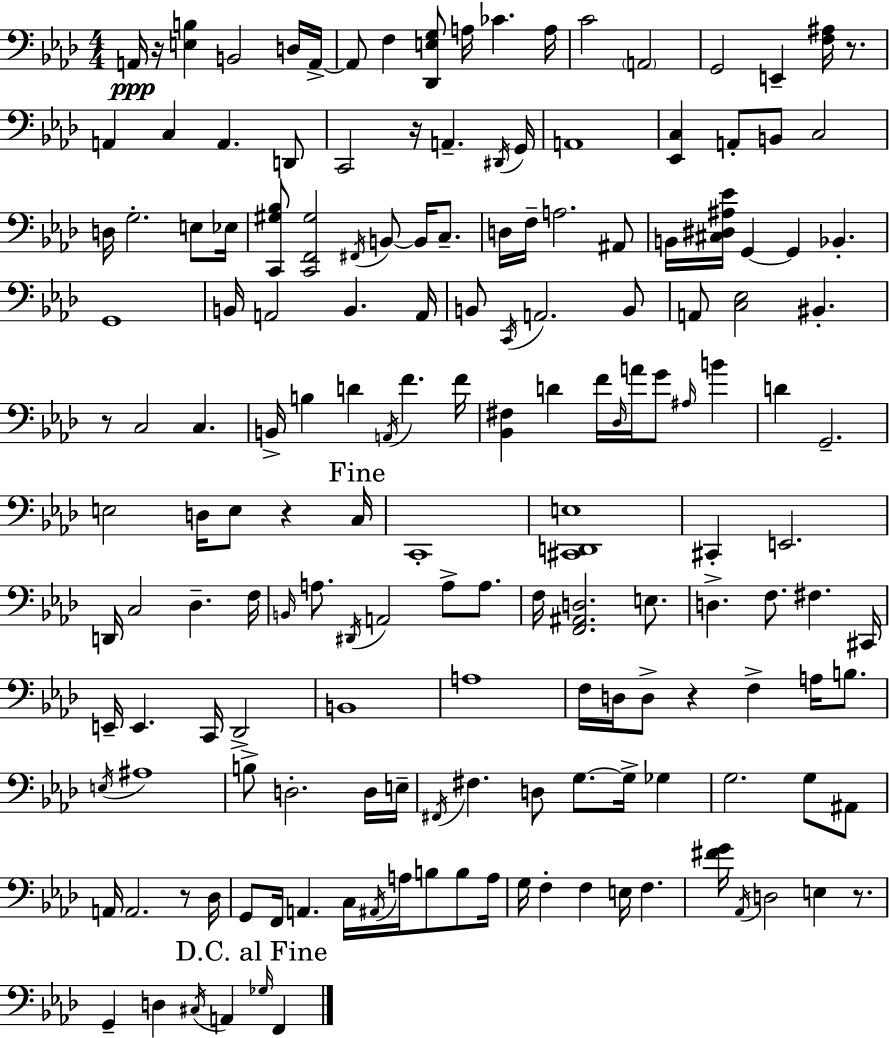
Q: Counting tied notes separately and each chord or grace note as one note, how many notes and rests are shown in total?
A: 165